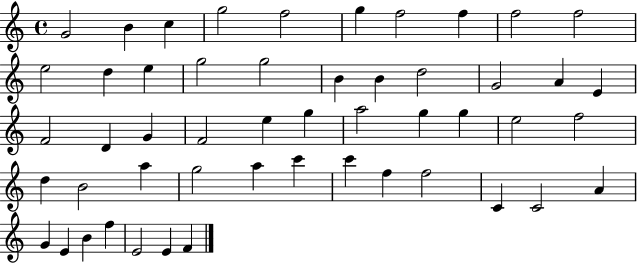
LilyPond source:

{
  \clef treble
  \time 4/4
  \defaultTimeSignature
  \key c \major
  g'2 b'4 c''4 | g''2 f''2 | g''4 f''2 f''4 | f''2 f''2 | \break e''2 d''4 e''4 | g''2 g''2 | b'4 b'4 d''2 | g'2 a'4 e'4 | \break f'2 d'4 g'4 | f'2 e''4 g''4 | a''2 g''4 g''4 | e''2 f''2 | \break d''4 b'2 a''4 | g''2 a''4 c'''4 | c'''4 f''4 f''2 | c'4 c'2 a'4 | \break g'4 e'4 b'4 f''4 | e'2 e'4 f'4 | \bar "|."
}